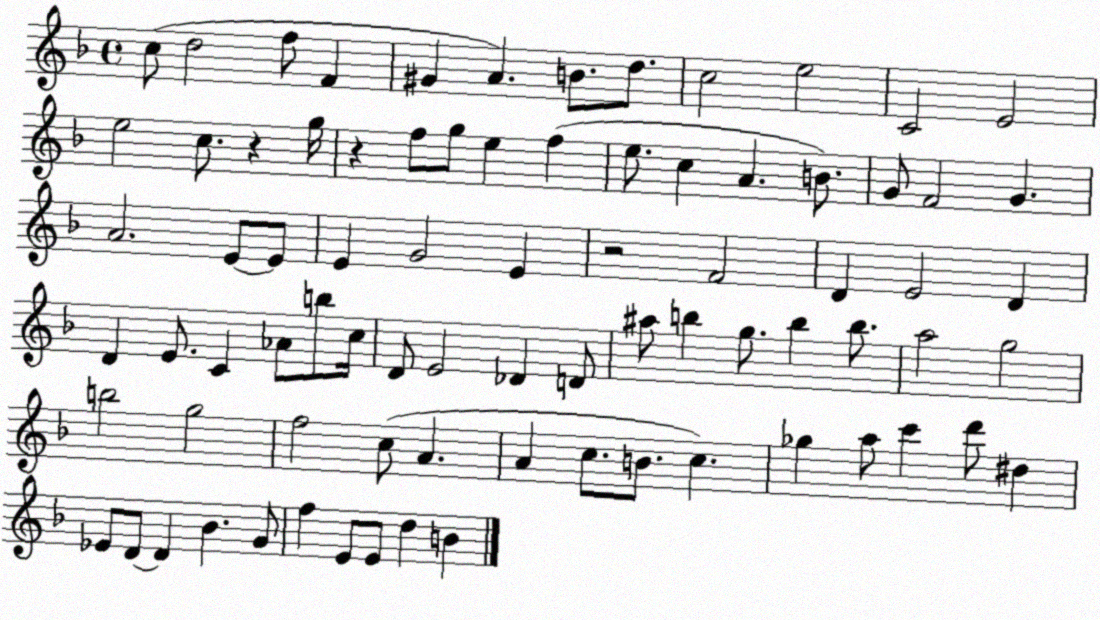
X:1
T:
M:C
L:1/8
K:F
(c d4 f F2 | ^G2 A3) =B3/2 d3/2 | c4 e4 | C4 E4 |
e4 c3/2 z2 g/2 | z2 f g e2 (f2 | e3/2 c2 A3 =B3/2) | G F4 G3 |
A6 E- E | E2 G4 E2 | z4 F4 | D2 E4 D2 |
D2 E3/2 C2 _A =b c/2 | D E4 _D2 =D | ^a =b2 g3/2 =b2 =b3/2 | a4 g4 |
=b4 g4 | f4 (c A3 | A2 c3/2 =B3/2 c3) | _g2 a c'2 d' ^d2 |
_E D- D2 B3 G | f2 E E d2 =B2 |]